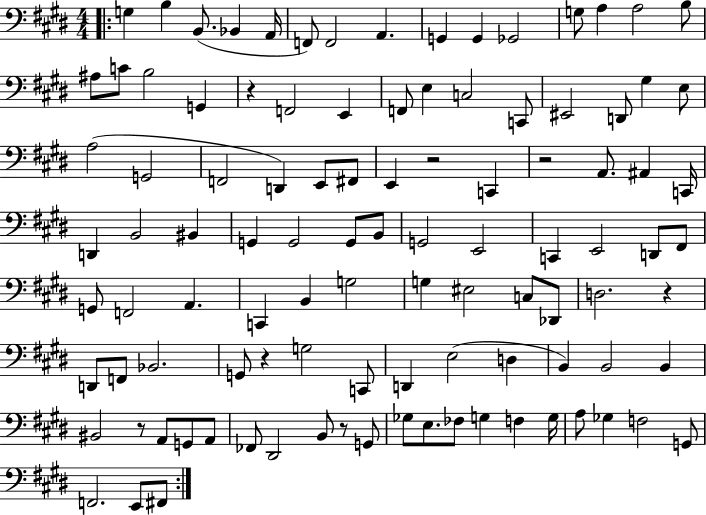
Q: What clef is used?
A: bass